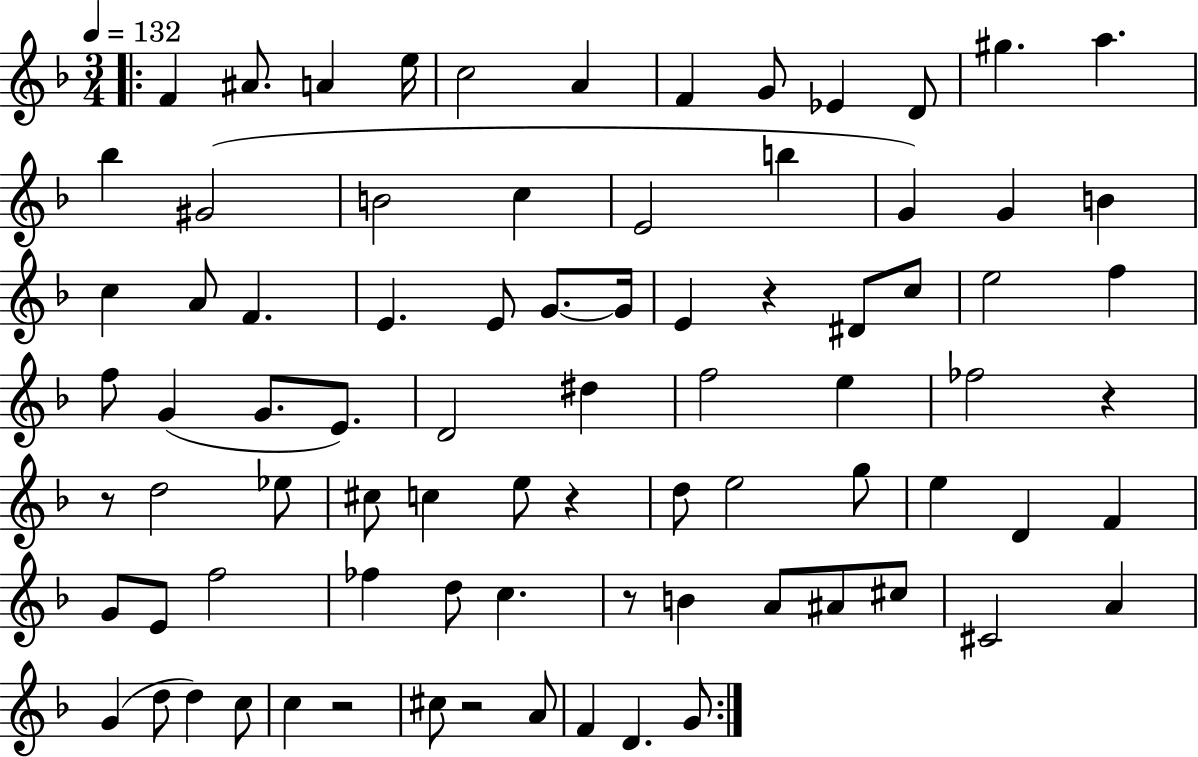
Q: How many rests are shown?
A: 7